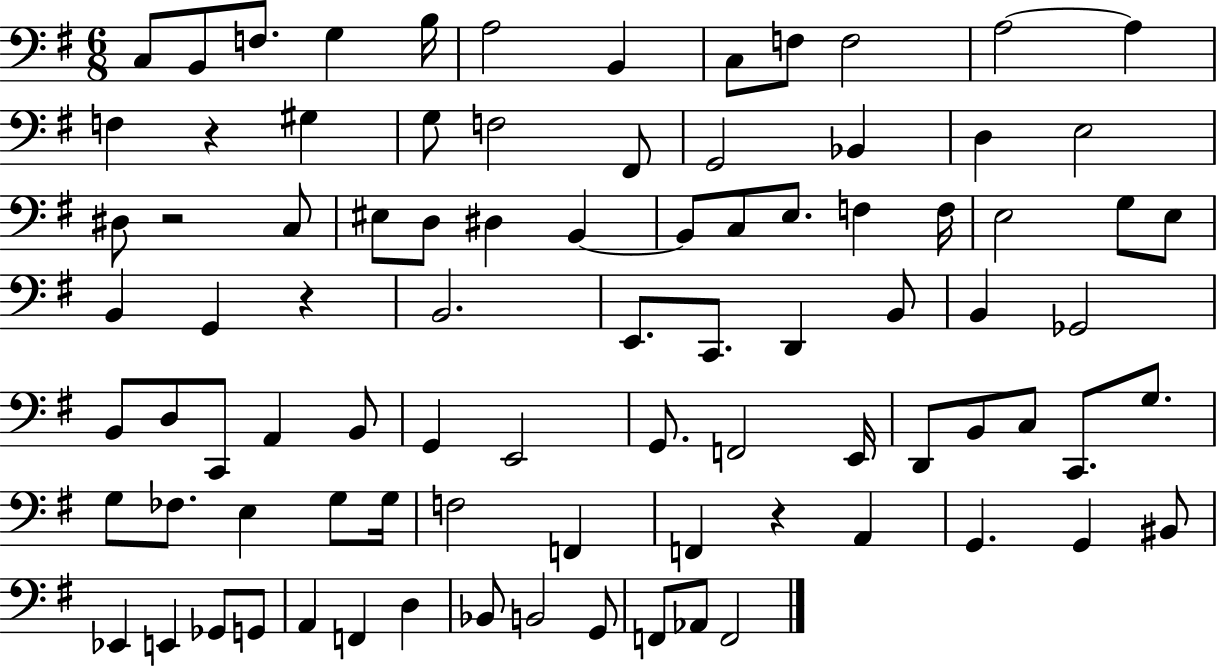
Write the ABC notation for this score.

X:1
T:
M:6/8
L:1/8
K:G clef=bass
C, B,, =F,3/2 G,2 B,/2 | A,4 B,,2 | C, =F, =F,4 | A,4- A,2 |
=F,2 z2 ^G,2 | G, =F,4 ^F,, | G,,4 _B,,2 | D,2 E,4 |
^D, z4 C, | ^E, D, ^D,2 B,,2- | B,, C, E,3/2 =F,2 =F,/2 | E,4 G, E, |
B,,2 G,,2 z2 | B,,6 | E,,3/2 C,,3/2 D,,2 B,, | B,,2 _G,,4 |
B,, D, C,, A,,2 B,, | G,,2 E,,4 | G,,3/2 =F,,4 E,,/2 | D,, B,, C, C,,3/2 G,3/2 |
G, _F,3/2 E,2 G, G,/2 | =F,4 =F,,2 | =F,,2 z2 A,,2 | G,,3 G,,2 ^B,, |
_E,,2 =E,,2 _G,, =G,, | A,,2 =F,,2 D,2 | _B,, =B,,4 G,, | =F,, _A,, =F,,4 |]